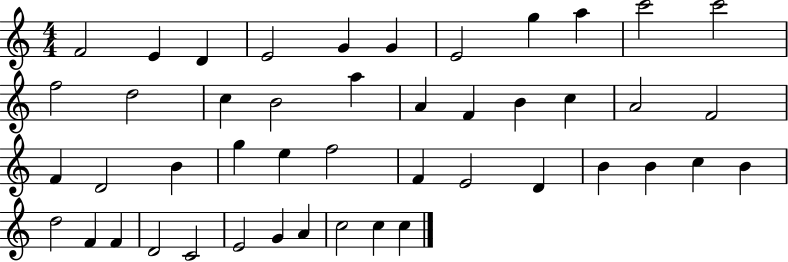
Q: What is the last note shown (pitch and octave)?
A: C5